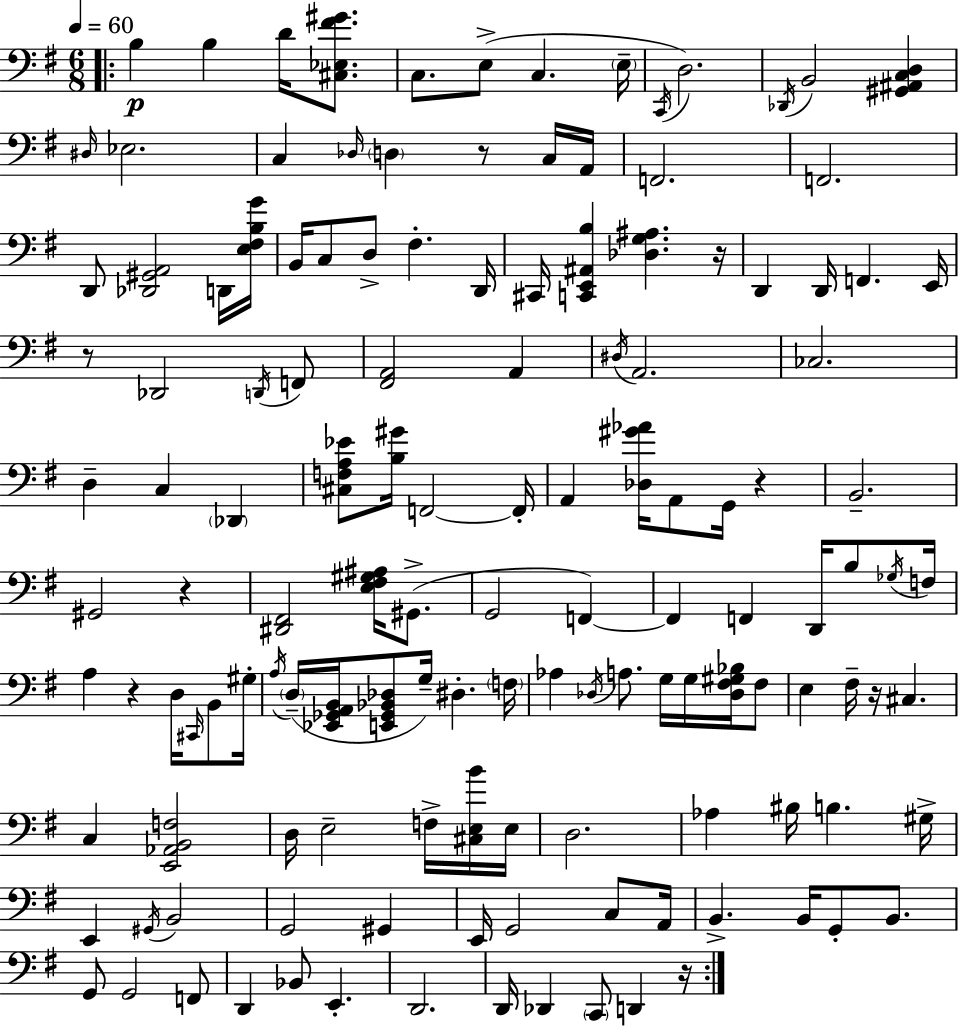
B3/q B3/q D4/s [C#3,Eb3,F#4,G#4]/e. C3/e. E3/e C3/q. E3/s {C2/s} D3/h. {Db2/s} B2/h [G#2,A#2,C3,D3]/q {D#3/s} Eb3/h. C3/q {Db3/s} D3/q R/e C3/s A2/s F2/h. F2/h. D2/e [Db2,G#2,A2]/h D2/s [E3,F#3,B3,G4]/s B2/s C3/e D3/e F#3/q. D2/s C#2/s [C2,E2,A#2,B3]/q [Db3,G3,A#3]/q. R/s D2/q D2/s F2/q. E2/s R/e Db2/h {D2/s} F2/e [F#2,A2]/h A2/q {D#3/s} A2/h. Cb3/h. D3/q C3/q Db2/q [C#3,F3,A3,Eb4]/e [B3,G#4]/s F2/h F2/s A2/q [Db3,G#4,Ab4]/s A2/e G2/s R/q B2/h. G#2/h R/q [D#2,F#2]/h [E3,F#3,G#3,A#3]/s G#2/e. G2/h F2/q F2/q F2/q D2/s B3/e {Gb3/s} F3/s A3/q R/q D3/s {C#2/s} B2/e G#3/s {A3/s} D3/s [Eb2,Gb2,A2,B2]/s [E2,Gb2,Bb2,Db3]/e G3/s D#3/q. F3/s Ab3/q {Db3/s} A3/e. G3/s G3/s [Db3,F#3,G#3,Bb3]/s F#3/e E3/q F#3/s R/s C#3/q. C3/q [E2,Ab2,B2,F3]/h D3/s E3/h F3/s [C#3,E3,B4]/s E3/s D3/h. Ab3/q B#3/s B3/q. G#3/s E2/q {G#2/s} B2/h G2/h G#2/q E2/s G2/h C3/e A2/s B2/q. B2/s G2/e B2/e. G2/e G2/h F2/e D2/q Bb2/e E2/q. D2/h. D2/s Db2/q C2/e D2/q R/s